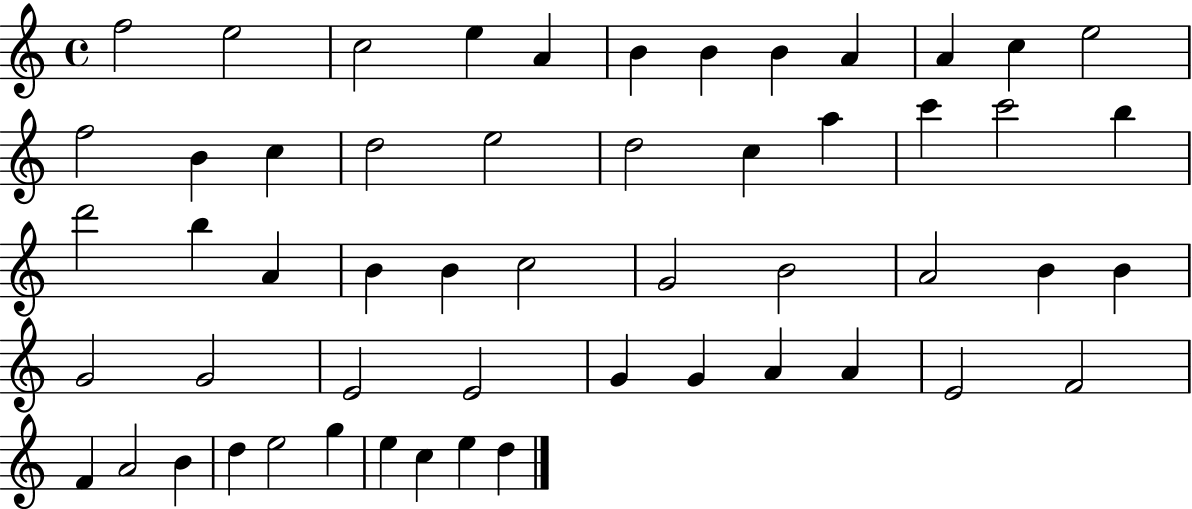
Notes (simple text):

F5/h E5/h C5/h E5/q A4/q B4/q B4/q B4/q A4/q A4/q C5/q E5/h F5/h B4/q C5/q D5/h E5/h D5/h C5/q A5/q C6/q C6/h B5/q D6/h B5/q A4/q B4/q B4/q C5/h G4/h B4/h A4/h B4/q B4/q G4/h G4/h E4/h E4/h G4/q G4/q A4/q A4/q E4/h F4/h F4/q A4/h B4/q D5/q E5/h G5/q E5/q C5/q E5/q D5/q